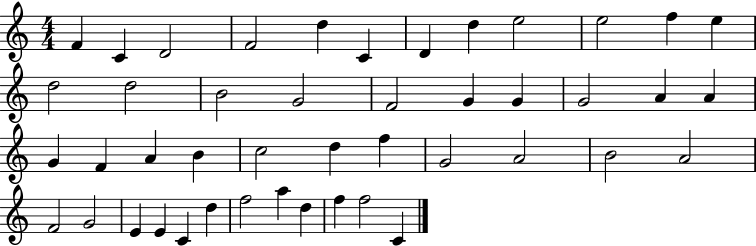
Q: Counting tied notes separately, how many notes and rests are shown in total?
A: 45